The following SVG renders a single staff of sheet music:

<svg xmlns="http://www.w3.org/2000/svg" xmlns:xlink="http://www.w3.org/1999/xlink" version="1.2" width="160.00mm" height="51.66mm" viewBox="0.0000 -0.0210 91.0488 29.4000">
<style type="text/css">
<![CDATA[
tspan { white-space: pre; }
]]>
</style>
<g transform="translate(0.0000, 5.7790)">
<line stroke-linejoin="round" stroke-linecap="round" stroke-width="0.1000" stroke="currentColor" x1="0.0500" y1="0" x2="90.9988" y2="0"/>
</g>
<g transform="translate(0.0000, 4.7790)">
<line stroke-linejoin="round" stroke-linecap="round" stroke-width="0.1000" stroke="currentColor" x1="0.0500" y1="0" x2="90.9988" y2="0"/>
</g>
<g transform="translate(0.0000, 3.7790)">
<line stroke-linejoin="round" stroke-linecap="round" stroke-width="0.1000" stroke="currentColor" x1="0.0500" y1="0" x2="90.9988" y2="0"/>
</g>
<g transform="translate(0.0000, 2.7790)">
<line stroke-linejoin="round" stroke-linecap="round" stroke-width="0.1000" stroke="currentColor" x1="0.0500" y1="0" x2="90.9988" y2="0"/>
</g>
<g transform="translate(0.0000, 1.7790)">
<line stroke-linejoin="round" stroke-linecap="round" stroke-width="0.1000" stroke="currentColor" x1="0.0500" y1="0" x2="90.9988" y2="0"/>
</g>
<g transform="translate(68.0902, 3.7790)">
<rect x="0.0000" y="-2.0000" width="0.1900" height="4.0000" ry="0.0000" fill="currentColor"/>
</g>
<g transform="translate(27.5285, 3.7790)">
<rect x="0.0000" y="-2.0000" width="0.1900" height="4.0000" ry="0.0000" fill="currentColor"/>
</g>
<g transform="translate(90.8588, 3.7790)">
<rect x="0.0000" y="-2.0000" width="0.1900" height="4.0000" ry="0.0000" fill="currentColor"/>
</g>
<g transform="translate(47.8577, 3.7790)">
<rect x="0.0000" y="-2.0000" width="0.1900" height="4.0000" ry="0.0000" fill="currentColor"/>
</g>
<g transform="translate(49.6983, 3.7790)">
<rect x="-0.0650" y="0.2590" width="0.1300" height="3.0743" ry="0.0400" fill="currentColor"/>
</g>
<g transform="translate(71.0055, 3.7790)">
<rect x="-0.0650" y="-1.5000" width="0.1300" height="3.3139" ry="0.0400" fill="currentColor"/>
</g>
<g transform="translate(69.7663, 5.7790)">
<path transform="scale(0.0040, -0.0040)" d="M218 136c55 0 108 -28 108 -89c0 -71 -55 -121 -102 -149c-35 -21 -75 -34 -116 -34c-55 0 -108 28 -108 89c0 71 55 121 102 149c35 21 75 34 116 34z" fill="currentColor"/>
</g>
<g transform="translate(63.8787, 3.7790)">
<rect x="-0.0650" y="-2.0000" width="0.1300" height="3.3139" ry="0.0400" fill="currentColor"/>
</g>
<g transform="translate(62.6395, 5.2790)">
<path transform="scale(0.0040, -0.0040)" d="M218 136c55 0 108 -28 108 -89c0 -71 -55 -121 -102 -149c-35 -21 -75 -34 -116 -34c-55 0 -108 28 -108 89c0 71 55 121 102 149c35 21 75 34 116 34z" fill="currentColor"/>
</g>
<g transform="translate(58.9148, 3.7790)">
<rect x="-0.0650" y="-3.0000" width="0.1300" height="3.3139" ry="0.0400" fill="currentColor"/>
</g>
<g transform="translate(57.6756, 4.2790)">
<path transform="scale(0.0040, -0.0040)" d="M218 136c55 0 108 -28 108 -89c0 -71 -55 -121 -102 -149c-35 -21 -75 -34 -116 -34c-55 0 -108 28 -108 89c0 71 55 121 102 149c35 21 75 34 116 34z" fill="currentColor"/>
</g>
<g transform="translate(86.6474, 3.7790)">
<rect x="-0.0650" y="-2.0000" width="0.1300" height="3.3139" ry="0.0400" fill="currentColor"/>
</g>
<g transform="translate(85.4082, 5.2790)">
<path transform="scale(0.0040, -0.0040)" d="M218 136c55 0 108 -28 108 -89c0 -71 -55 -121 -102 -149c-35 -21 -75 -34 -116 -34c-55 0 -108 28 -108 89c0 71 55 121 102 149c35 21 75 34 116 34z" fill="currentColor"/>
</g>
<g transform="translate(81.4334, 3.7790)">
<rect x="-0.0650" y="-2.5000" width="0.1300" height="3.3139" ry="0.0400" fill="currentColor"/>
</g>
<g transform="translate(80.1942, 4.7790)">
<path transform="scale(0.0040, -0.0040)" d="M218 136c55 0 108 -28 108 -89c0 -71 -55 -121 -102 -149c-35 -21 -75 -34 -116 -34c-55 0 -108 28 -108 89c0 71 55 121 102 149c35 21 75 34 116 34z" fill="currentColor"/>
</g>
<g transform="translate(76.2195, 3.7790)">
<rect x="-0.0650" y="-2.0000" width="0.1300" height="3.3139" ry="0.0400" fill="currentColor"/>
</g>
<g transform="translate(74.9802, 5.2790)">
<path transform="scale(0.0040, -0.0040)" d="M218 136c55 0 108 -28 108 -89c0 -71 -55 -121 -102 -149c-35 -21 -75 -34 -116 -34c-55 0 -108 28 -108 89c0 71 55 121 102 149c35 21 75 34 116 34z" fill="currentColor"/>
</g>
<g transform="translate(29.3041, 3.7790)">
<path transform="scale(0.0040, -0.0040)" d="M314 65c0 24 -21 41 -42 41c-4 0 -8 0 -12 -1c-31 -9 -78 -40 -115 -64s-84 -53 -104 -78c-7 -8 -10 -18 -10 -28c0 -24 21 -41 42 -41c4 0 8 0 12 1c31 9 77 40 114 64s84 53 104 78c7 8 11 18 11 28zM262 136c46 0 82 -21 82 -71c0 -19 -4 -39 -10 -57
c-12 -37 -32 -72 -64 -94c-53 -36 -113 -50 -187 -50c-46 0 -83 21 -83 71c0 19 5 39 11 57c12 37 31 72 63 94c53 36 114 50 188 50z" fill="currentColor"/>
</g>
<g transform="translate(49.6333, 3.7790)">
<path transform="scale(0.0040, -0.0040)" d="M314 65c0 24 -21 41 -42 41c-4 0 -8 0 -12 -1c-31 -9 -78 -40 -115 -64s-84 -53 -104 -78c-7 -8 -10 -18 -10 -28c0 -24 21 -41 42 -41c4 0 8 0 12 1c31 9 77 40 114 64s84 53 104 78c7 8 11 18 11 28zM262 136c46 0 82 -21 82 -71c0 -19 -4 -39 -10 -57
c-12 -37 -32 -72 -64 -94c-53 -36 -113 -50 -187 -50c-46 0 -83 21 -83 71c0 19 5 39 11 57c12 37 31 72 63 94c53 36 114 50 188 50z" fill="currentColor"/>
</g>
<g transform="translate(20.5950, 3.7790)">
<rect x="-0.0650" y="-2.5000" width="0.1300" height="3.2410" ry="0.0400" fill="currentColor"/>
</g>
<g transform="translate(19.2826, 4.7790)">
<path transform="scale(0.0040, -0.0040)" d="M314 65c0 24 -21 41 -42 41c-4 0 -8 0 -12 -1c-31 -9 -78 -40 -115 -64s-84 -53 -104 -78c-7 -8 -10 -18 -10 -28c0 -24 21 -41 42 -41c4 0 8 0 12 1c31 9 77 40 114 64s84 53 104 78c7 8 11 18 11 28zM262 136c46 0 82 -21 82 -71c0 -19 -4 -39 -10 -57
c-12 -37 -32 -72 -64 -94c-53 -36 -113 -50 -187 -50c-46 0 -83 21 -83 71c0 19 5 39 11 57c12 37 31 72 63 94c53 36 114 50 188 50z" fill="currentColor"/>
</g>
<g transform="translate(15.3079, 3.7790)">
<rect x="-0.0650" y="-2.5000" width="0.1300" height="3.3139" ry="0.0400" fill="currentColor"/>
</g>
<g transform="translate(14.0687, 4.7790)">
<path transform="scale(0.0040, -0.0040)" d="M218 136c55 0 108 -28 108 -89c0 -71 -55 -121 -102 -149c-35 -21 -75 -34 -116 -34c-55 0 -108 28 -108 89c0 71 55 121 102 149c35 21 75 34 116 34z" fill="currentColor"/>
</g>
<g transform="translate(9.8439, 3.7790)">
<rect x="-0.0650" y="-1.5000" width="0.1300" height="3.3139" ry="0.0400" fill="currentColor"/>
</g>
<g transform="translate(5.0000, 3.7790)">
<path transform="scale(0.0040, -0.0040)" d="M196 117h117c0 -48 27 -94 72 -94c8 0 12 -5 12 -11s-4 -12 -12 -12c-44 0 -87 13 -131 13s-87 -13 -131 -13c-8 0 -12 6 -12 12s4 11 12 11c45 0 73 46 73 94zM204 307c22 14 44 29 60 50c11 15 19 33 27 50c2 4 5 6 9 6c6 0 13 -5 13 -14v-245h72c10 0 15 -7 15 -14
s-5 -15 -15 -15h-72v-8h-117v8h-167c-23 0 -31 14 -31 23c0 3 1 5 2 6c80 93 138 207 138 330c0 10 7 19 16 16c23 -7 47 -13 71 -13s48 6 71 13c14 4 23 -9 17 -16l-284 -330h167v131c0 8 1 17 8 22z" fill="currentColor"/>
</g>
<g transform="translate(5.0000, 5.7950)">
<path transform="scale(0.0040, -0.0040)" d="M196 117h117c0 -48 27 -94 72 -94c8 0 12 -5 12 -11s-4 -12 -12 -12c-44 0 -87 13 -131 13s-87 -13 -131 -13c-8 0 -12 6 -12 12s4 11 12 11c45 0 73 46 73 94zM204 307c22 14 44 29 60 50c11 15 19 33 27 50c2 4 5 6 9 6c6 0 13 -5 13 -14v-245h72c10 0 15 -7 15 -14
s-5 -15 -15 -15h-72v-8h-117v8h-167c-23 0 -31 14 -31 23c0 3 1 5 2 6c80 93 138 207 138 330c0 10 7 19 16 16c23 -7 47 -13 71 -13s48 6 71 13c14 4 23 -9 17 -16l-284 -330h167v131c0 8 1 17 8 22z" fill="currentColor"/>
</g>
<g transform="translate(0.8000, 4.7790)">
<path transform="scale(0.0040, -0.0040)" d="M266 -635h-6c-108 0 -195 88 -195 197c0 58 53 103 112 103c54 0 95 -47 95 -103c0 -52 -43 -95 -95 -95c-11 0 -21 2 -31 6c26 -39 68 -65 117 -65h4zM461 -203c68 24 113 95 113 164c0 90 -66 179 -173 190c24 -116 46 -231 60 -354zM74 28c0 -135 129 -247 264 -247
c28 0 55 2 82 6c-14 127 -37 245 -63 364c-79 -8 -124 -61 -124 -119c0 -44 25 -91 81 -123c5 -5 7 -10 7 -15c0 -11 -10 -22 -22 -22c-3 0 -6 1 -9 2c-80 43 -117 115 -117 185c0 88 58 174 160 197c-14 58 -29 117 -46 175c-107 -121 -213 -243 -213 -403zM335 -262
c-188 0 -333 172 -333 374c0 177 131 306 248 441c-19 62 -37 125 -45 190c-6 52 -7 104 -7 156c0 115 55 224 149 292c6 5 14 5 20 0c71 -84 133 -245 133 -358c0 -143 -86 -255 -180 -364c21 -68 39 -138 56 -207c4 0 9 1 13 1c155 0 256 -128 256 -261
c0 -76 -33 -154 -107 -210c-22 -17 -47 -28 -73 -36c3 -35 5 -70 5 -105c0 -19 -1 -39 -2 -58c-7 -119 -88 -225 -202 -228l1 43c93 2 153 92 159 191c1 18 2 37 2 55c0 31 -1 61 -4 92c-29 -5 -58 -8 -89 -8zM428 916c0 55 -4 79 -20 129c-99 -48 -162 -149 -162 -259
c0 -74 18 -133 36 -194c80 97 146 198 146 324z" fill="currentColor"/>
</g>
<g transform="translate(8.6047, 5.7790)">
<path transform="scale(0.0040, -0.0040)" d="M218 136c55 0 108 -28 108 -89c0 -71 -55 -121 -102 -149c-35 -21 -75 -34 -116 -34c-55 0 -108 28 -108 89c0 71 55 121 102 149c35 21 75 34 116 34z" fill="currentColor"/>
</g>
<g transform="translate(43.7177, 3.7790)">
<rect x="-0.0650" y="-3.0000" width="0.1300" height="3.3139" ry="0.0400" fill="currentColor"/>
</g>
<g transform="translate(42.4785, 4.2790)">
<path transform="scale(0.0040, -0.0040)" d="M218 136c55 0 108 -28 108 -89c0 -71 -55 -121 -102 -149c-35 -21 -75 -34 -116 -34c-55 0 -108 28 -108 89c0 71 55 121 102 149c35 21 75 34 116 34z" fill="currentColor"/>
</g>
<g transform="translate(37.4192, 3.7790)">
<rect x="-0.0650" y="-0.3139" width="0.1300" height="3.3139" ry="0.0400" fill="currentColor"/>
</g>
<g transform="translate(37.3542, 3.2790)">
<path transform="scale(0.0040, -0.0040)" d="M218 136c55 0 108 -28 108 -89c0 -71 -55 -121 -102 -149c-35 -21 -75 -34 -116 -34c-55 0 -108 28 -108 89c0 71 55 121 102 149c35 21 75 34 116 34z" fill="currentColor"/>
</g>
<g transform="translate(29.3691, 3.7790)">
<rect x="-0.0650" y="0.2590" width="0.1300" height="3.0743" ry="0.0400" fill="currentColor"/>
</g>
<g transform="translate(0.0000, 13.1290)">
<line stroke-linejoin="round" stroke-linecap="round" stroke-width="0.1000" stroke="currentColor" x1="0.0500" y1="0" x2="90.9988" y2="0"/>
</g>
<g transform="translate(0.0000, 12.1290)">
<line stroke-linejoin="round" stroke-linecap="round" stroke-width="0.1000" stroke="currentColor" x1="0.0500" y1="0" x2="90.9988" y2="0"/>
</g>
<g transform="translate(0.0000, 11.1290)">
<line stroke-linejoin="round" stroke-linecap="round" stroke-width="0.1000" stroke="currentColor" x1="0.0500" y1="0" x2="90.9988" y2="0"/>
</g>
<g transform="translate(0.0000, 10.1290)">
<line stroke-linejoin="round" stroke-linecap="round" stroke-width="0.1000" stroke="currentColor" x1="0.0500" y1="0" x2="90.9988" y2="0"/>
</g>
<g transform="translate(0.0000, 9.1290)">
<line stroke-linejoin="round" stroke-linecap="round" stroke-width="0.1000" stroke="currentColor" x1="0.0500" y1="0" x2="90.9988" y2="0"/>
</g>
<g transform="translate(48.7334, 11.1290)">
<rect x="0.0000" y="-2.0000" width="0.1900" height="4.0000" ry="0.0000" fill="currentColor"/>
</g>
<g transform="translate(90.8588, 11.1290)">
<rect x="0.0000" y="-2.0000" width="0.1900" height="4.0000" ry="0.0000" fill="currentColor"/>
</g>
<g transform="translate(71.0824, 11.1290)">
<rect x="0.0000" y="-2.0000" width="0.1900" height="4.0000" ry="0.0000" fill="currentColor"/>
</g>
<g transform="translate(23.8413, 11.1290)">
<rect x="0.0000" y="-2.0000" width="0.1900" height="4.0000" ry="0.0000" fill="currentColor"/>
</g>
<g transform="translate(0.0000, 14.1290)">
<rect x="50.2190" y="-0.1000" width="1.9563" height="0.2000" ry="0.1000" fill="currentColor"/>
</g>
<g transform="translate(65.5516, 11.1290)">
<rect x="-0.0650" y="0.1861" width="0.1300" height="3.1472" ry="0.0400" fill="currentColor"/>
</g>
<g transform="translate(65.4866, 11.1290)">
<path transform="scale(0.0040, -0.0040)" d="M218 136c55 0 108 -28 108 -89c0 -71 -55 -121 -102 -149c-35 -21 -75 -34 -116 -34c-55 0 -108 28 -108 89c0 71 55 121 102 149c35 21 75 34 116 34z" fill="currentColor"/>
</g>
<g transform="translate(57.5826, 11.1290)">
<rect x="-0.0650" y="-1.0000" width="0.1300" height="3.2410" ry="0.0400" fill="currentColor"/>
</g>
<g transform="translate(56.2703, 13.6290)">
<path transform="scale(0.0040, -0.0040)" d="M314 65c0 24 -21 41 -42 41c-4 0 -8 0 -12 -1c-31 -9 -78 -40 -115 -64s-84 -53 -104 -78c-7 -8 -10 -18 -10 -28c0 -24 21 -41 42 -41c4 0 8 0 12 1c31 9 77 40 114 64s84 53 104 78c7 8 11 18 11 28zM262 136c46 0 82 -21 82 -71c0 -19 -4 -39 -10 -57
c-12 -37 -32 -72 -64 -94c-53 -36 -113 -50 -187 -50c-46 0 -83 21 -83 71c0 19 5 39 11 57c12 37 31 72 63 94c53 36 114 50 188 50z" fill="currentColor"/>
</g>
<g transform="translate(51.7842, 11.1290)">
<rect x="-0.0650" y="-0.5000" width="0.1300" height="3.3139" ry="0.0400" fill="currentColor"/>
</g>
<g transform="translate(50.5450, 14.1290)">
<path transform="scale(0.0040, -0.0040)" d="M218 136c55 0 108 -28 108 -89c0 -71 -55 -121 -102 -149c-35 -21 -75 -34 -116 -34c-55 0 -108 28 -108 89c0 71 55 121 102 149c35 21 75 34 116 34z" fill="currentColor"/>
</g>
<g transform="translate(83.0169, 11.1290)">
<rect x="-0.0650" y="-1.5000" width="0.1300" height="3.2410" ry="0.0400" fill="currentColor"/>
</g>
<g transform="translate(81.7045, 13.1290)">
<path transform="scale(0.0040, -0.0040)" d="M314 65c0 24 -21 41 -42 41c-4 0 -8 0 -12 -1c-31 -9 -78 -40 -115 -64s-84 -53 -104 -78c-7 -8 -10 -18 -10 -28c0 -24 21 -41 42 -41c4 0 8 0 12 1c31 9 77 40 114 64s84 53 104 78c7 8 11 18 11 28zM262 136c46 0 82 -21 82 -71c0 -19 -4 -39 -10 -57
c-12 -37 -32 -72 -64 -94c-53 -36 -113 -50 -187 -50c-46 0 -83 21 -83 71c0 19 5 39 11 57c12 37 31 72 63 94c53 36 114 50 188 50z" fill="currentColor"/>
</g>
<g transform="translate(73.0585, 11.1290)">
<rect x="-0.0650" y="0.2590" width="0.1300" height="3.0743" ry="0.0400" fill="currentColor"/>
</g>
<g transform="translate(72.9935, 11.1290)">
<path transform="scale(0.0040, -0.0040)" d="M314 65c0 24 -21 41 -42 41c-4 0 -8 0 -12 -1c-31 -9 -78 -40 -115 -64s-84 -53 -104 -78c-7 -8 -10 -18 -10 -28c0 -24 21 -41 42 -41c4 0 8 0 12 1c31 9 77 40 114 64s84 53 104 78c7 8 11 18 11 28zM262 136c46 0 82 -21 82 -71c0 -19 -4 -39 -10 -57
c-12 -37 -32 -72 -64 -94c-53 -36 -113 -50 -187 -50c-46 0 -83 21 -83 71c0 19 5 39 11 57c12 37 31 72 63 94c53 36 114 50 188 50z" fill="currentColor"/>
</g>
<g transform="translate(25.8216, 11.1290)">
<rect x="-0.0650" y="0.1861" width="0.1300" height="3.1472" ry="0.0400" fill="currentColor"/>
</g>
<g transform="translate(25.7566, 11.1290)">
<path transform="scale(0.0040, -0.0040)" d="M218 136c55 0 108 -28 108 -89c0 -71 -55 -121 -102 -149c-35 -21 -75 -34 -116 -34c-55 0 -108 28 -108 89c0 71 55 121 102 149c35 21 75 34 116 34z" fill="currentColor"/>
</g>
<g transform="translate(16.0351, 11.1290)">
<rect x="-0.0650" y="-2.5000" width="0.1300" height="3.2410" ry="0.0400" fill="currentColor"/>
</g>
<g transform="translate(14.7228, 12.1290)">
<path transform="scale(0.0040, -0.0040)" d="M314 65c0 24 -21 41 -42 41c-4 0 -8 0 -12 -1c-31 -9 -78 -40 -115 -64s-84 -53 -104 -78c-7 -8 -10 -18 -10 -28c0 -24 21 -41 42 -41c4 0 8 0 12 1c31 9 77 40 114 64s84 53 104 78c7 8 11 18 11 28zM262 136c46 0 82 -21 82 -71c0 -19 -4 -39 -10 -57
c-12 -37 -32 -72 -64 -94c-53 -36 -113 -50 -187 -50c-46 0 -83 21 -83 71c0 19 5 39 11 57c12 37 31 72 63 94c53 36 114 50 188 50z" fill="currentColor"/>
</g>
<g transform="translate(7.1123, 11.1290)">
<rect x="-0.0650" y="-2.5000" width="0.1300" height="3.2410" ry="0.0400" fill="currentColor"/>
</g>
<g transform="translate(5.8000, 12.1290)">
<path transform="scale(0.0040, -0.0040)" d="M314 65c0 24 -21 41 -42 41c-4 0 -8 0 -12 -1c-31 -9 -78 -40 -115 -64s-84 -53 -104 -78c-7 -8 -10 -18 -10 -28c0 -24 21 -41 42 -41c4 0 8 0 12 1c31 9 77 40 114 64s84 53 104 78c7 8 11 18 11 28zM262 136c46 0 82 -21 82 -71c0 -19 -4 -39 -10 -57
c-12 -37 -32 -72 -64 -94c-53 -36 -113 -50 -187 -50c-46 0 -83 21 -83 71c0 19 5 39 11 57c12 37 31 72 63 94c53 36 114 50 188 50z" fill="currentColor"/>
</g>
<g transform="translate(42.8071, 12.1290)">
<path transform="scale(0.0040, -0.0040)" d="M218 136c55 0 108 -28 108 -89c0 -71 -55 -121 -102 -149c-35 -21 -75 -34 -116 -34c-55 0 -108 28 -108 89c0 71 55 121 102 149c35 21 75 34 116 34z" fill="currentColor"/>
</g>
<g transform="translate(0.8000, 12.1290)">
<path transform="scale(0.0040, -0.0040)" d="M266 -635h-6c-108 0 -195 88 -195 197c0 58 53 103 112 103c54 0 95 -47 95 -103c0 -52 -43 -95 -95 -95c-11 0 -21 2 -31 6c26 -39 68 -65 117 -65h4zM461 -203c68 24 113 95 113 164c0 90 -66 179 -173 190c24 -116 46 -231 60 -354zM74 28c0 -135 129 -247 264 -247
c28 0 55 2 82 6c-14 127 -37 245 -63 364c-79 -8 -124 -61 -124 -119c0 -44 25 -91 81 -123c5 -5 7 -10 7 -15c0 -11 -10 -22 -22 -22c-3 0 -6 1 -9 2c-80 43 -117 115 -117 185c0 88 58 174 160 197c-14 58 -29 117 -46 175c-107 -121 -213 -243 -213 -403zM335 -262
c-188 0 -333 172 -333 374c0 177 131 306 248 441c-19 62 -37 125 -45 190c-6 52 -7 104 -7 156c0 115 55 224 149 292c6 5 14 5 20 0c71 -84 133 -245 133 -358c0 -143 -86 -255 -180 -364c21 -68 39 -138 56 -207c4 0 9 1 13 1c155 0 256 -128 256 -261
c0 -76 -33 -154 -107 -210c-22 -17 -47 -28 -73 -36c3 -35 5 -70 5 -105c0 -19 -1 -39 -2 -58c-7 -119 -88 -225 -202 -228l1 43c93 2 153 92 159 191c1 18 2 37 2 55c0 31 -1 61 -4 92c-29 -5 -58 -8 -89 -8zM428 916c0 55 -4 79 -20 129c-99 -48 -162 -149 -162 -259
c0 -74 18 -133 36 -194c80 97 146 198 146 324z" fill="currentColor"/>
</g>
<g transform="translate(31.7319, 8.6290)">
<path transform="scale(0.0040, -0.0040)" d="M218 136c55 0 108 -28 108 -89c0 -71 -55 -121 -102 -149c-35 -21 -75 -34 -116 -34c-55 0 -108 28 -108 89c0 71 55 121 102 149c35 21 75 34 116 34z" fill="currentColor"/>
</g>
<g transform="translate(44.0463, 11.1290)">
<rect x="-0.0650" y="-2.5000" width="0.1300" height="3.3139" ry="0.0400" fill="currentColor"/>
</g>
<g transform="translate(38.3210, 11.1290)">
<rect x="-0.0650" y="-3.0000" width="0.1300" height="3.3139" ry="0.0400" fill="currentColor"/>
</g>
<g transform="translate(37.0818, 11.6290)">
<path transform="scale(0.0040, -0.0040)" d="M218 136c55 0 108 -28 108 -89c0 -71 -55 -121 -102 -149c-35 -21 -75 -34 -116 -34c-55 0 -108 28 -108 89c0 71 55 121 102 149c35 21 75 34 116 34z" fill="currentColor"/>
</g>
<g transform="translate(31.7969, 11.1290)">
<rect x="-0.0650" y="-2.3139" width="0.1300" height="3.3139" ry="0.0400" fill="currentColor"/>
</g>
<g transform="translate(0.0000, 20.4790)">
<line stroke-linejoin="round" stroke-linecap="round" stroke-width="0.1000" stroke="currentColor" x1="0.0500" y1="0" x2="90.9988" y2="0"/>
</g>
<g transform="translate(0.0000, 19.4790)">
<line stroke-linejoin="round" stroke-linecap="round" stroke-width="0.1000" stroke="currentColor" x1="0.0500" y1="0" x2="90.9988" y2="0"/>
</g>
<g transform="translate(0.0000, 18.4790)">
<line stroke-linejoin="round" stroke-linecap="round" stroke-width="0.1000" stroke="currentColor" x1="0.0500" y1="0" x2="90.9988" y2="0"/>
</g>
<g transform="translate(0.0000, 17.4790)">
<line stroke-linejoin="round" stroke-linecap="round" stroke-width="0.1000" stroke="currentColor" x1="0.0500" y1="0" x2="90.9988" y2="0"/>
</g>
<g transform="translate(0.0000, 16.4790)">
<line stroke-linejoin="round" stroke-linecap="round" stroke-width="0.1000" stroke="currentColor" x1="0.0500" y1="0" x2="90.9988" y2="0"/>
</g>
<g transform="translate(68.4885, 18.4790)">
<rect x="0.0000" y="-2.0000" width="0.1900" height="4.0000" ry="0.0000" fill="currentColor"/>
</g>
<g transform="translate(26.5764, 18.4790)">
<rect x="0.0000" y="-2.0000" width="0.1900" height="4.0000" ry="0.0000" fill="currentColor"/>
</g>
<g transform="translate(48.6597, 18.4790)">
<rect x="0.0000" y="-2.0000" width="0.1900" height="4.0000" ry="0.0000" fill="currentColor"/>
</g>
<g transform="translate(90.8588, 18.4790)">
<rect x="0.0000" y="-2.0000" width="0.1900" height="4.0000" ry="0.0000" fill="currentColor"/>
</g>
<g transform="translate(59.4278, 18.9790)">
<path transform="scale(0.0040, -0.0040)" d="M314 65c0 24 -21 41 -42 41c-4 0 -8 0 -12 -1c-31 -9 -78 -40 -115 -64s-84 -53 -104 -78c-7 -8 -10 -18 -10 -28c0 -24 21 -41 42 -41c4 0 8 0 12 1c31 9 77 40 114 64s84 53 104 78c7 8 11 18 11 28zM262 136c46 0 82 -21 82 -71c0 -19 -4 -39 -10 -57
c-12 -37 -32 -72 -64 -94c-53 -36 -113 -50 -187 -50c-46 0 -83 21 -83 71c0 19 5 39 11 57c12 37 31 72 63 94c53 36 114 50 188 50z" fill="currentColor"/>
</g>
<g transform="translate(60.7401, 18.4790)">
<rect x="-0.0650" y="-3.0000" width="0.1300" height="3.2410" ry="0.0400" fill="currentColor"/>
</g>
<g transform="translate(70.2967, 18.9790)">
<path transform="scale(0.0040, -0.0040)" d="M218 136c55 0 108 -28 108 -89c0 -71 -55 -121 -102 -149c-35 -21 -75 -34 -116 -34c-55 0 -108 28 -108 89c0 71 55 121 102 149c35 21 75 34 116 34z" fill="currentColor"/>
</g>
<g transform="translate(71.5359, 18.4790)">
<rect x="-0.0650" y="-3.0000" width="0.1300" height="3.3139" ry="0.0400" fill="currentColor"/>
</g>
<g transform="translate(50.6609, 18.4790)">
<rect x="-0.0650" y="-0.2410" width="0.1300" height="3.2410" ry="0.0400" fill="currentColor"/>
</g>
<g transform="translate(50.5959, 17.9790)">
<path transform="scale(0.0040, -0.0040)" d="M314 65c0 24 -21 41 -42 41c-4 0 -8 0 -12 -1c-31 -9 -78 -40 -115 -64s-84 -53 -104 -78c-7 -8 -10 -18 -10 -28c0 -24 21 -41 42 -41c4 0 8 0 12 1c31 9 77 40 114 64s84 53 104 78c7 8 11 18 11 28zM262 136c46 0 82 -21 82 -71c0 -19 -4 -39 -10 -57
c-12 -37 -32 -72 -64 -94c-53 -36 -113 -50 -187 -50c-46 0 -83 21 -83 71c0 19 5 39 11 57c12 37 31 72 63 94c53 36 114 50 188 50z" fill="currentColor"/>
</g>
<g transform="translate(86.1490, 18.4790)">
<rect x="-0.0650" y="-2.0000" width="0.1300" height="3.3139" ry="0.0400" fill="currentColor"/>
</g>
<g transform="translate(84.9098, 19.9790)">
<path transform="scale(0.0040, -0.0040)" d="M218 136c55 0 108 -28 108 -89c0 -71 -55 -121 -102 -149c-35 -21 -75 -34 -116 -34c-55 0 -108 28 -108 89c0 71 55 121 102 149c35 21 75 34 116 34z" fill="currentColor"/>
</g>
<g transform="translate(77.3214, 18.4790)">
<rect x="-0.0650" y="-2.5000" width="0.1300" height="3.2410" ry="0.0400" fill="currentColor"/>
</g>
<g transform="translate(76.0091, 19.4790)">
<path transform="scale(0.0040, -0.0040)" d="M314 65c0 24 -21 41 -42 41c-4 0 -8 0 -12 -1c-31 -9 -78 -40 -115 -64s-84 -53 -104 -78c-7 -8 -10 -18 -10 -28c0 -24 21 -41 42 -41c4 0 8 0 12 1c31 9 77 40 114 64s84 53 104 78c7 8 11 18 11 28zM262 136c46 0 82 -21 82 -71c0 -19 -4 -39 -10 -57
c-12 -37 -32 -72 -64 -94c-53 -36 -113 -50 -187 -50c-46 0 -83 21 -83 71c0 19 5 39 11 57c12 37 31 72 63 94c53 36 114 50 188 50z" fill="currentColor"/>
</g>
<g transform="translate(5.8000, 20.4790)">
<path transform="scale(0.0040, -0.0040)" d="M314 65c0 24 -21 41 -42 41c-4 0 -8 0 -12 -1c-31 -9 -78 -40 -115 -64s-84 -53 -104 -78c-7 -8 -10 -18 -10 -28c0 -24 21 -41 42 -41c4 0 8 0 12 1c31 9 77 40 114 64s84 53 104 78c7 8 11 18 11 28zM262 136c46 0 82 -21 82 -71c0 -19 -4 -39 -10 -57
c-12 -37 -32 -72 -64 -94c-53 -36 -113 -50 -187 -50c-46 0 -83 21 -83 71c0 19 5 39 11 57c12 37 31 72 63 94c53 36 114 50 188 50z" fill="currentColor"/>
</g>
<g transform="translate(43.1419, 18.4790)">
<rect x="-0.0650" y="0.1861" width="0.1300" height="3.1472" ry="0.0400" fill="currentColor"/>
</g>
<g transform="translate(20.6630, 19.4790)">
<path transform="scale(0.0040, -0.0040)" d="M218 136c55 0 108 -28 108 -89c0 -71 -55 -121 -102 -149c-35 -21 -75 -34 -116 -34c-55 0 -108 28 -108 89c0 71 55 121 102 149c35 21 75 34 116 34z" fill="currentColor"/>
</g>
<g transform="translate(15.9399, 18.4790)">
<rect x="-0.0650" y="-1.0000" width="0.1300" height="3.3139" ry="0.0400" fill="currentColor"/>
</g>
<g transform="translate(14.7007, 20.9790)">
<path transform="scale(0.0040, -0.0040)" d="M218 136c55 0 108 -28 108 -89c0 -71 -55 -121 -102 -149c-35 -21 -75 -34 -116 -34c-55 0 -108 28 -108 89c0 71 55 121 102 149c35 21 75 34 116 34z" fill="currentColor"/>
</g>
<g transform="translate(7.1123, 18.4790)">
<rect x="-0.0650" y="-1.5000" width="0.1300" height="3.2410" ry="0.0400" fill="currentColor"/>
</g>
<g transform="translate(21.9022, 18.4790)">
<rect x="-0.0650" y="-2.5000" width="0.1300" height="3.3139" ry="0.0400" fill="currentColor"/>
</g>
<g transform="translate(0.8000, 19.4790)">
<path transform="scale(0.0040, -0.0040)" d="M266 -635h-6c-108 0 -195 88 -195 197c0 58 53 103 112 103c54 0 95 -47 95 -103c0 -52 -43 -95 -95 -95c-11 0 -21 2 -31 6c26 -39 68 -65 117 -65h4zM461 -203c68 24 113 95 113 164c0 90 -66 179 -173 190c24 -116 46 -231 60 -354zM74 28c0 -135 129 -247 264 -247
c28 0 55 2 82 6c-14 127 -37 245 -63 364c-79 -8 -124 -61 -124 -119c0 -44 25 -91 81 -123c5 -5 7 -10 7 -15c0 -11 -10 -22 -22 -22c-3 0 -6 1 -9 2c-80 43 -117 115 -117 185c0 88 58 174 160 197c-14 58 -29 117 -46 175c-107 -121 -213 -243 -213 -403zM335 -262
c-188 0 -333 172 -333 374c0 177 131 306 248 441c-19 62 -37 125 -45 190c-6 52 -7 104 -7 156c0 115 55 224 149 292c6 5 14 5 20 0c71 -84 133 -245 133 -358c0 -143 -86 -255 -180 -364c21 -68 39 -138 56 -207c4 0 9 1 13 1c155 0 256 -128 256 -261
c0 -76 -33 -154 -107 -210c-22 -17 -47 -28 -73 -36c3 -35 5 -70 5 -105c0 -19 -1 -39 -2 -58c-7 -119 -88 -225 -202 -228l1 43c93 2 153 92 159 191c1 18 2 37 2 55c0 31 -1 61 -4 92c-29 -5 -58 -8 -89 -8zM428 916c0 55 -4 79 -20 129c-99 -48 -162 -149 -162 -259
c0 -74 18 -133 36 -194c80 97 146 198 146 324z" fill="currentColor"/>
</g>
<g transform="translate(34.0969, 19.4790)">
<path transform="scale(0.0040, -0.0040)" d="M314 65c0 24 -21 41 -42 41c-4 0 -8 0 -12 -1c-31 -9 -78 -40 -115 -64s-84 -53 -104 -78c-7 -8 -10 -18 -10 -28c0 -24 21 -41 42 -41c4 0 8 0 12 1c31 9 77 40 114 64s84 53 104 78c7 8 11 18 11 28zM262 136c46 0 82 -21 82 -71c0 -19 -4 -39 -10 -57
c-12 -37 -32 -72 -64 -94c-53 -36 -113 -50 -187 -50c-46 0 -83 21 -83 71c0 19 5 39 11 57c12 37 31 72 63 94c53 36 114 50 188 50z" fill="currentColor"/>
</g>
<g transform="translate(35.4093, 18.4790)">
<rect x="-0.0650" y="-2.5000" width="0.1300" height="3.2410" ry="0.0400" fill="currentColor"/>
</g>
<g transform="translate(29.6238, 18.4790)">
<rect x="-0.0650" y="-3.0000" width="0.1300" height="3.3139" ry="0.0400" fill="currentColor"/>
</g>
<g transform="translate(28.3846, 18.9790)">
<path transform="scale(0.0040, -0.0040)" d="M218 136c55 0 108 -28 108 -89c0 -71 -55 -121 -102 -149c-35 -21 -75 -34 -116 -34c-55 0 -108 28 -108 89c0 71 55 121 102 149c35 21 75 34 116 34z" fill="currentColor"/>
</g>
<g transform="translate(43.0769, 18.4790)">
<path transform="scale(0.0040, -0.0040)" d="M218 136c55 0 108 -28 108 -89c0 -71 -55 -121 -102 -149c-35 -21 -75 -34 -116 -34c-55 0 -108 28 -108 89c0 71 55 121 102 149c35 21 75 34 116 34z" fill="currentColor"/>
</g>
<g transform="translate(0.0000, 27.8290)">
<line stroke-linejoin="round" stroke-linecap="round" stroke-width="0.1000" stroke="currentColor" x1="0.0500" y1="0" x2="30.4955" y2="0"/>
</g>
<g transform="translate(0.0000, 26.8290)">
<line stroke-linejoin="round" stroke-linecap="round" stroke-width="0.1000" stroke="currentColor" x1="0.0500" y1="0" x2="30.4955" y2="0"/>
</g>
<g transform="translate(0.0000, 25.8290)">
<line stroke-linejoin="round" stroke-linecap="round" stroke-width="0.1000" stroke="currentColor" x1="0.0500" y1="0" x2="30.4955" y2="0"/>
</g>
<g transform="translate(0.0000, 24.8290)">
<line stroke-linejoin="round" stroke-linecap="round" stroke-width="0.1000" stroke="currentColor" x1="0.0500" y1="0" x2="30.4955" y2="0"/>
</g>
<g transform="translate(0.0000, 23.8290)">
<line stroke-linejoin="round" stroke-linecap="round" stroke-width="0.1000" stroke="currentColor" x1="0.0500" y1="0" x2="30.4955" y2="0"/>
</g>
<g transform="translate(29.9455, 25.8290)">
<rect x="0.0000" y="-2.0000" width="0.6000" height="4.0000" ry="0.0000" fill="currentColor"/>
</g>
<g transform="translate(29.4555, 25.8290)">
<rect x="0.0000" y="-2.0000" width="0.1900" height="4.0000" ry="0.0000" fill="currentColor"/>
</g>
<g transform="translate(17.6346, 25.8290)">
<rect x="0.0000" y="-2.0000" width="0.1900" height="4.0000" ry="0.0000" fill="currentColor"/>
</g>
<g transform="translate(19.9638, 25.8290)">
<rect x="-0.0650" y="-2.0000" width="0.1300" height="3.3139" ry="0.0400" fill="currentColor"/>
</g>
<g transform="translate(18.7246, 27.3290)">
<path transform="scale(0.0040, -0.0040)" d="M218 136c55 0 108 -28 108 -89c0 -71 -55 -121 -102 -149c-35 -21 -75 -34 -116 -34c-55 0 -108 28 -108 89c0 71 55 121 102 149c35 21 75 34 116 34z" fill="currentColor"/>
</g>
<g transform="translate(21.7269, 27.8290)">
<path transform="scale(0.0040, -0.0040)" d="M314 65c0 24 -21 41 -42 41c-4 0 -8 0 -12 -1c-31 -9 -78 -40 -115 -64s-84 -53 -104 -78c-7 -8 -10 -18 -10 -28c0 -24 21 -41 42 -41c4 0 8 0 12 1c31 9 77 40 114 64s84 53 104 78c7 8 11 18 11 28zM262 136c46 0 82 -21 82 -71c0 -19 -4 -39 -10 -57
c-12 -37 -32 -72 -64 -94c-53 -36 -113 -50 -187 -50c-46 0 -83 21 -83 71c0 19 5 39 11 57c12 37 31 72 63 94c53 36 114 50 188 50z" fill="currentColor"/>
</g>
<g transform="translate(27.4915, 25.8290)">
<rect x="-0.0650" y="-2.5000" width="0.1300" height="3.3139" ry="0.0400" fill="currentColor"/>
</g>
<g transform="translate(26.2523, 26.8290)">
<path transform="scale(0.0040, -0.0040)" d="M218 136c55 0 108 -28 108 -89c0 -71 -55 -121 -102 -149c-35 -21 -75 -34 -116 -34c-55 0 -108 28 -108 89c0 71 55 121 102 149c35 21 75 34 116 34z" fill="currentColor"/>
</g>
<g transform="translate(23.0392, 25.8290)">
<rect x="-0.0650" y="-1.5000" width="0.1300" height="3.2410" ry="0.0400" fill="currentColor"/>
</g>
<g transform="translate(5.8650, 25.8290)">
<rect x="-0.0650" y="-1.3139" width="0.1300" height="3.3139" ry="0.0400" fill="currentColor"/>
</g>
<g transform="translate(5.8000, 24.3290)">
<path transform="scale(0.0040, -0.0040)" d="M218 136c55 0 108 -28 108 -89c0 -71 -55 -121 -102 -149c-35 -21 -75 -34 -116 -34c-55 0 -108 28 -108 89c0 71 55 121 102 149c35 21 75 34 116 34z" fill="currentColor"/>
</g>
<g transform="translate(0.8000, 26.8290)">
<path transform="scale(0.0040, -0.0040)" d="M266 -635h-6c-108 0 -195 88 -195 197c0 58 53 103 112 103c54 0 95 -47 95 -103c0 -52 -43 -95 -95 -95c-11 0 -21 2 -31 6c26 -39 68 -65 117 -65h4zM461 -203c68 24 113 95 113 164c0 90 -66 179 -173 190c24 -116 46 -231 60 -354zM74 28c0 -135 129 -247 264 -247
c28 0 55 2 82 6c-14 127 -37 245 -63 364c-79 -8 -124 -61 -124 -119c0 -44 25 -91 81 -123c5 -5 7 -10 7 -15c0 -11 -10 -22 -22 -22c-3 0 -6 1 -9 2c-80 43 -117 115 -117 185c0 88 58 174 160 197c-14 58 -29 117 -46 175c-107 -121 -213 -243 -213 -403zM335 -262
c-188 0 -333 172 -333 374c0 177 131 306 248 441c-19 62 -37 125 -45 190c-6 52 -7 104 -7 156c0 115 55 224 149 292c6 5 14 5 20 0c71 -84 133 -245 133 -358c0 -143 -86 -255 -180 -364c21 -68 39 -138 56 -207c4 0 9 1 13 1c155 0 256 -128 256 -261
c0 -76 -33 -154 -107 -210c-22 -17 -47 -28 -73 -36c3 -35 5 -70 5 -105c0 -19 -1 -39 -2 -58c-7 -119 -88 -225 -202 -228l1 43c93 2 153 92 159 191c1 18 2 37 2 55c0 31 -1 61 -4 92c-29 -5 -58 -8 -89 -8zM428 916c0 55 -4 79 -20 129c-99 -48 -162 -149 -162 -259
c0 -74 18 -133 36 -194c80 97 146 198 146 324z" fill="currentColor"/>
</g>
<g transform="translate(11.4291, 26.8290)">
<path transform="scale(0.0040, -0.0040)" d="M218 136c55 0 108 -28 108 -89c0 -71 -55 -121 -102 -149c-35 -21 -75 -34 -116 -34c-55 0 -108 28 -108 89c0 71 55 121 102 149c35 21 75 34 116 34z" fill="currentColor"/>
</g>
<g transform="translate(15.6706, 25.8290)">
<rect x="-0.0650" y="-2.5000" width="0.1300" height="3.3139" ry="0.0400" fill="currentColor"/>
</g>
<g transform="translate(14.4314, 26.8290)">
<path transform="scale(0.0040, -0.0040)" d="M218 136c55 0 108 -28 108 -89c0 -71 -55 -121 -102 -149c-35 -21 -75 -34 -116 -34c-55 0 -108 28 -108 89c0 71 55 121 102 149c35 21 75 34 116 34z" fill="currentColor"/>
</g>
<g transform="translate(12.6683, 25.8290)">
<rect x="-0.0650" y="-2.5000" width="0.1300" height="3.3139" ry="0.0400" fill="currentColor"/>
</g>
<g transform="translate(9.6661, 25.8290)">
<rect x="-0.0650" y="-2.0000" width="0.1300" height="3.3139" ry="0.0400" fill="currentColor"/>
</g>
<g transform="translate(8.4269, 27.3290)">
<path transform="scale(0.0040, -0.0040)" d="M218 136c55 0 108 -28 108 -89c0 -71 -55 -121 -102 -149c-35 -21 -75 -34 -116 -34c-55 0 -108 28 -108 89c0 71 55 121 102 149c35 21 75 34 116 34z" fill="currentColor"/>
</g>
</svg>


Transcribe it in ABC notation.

X:1
T:
M:4/4
L:1/8
K:C
E2 G2 G4 | B4 c2 A2 | B4 A2 F2 | E2 F2 G2 F2 |
G4 G4 | B2 g2 A2 G2 | C2 D4 B2 | B4 E4 |
E4 D2 G2 | A2 G4 B2 | c4 A4 | A2 G4 F2 |
e2 F2 G2 G2 | F2 E4 G2 |]